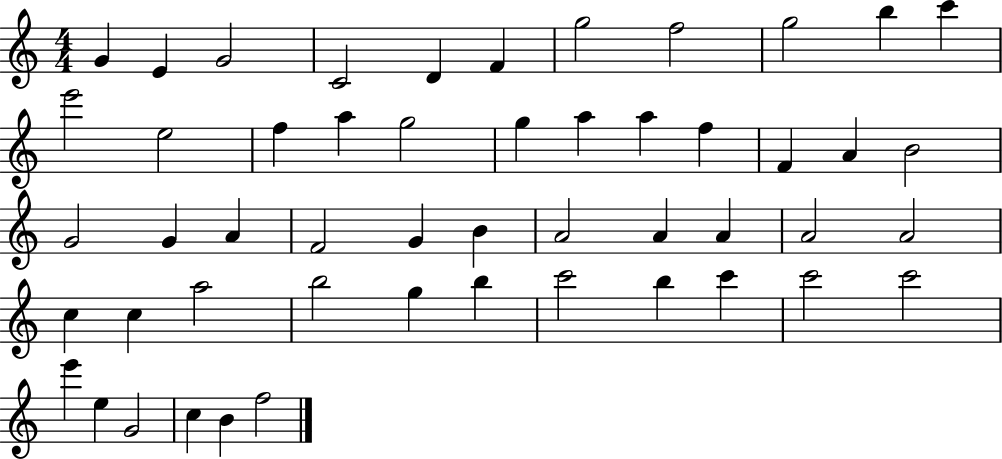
{
  \clef treble
  \numericTimeSignature
  \time 4/4
  \key c \major
  g'4 e'4 g'2 | c'2 d'4 f'4 | g''2 f''2 | g''2 b''4 c'''4 | \break e'''2 e''2 | f''4 a''4 g''2 | g''4 a''4 a''4 f''4 | f'4 a'4 b'2 | \break g'2 g'4 a'4 | f'2 g'4 b'4 | a'2 a'4 a'4 | a'2 a'2 | \break c''4 c''4 a''2 | b''2 g''4 b''4 | c'''2 b''4 c'''4 | c'''2 c'''2 | \break e'''4 e''4 g'2 | c''4 b'4 f''2 | \bar "|."
}